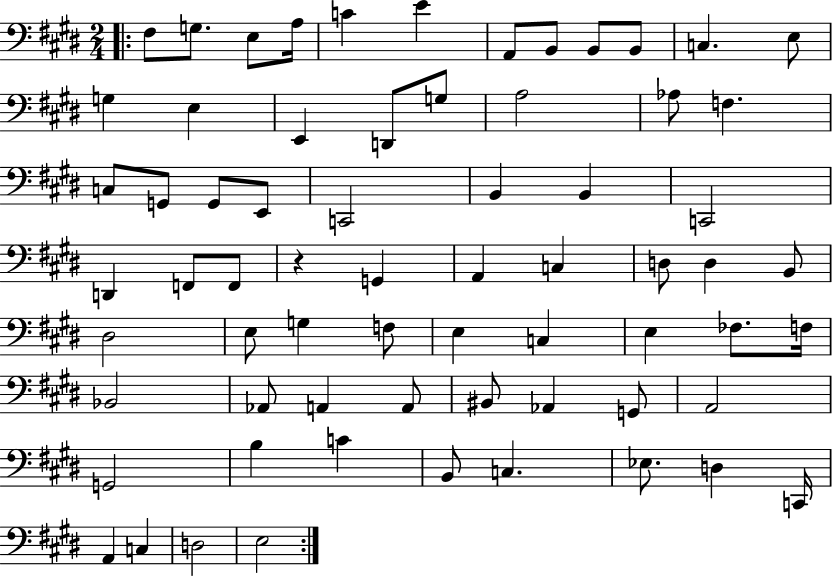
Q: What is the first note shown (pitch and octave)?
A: F#3